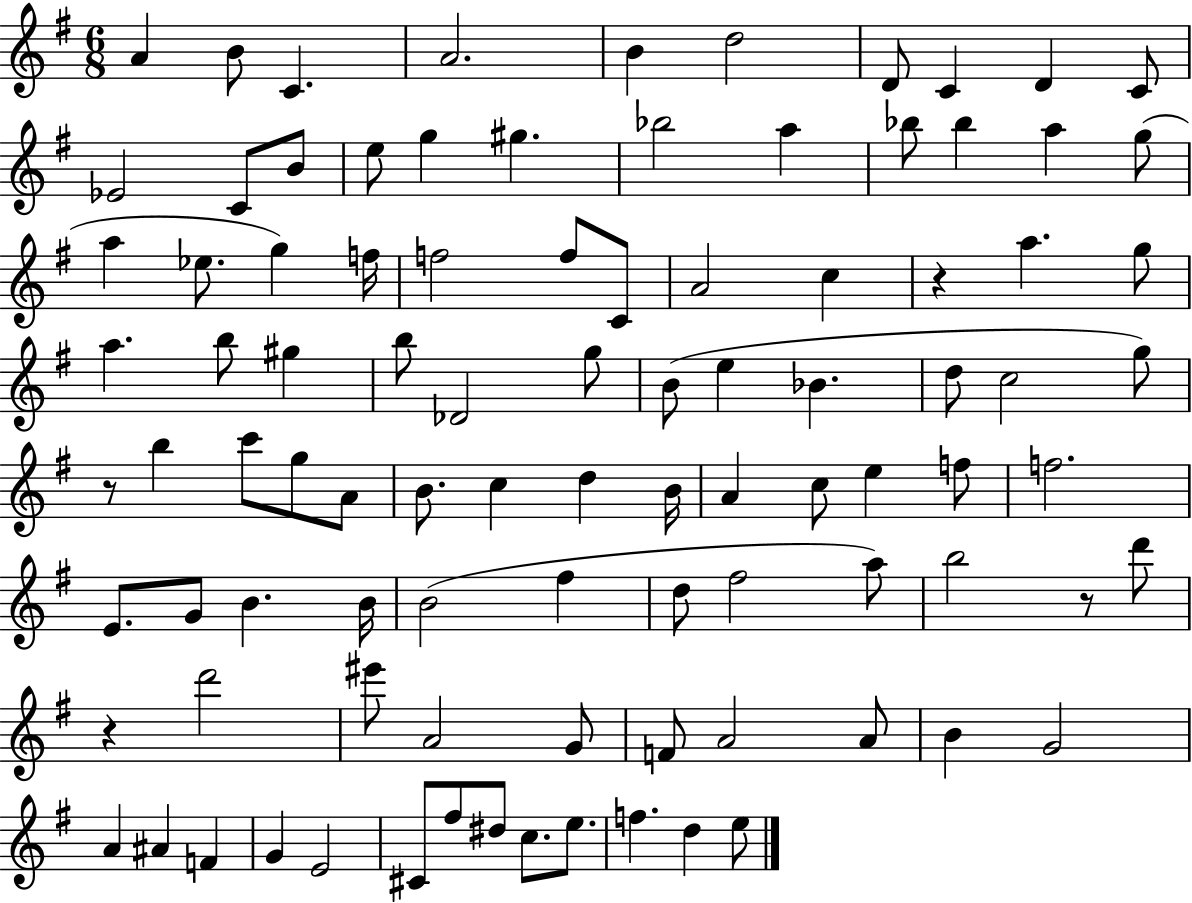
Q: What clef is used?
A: treble